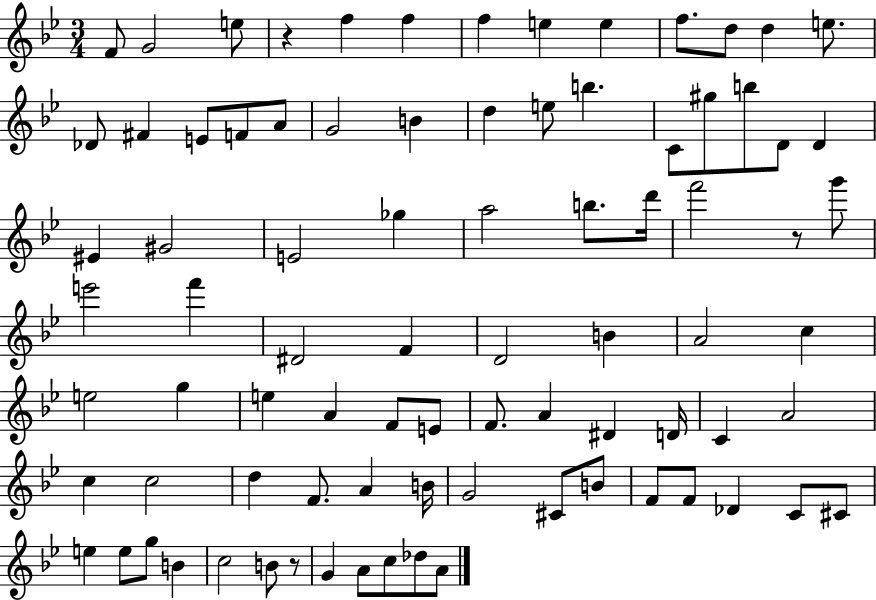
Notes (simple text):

F4/e G4/h E5/e R/q F5/q F5/q F5/q E5/q E5/q F5/e. D5/e D5/q E5/e. Db4/e F#4/q E4/e F4/e A4/e G4/h B4/q D5/q E5/e B5/q. C4/e G#5/e B5/e D4/e D4/q E#4/q G#4/h E4/h Gb5/q A5/h B5/e. D6/s F6/h R/e G6/e E6/h F6/q D#4/h F4/q D4/h B4/q A4/h C5/q E5/h G5/q E5/q A4/q F4/e E4/e F4/e. A4/q D#4/q D4/s C4/q A4/h C5/q C5/h D5/q F4/e. A4/q B4/s G4/h C#4/e B4/e F4/e F4/e Db4/q C4/e C#4/e E5/q E5/e G5/e B4/q C5/h B4/e R/e G4/q A4/e C5/e Db5/e A4/e